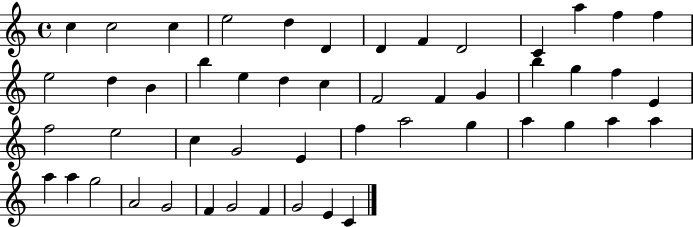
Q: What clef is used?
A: treble